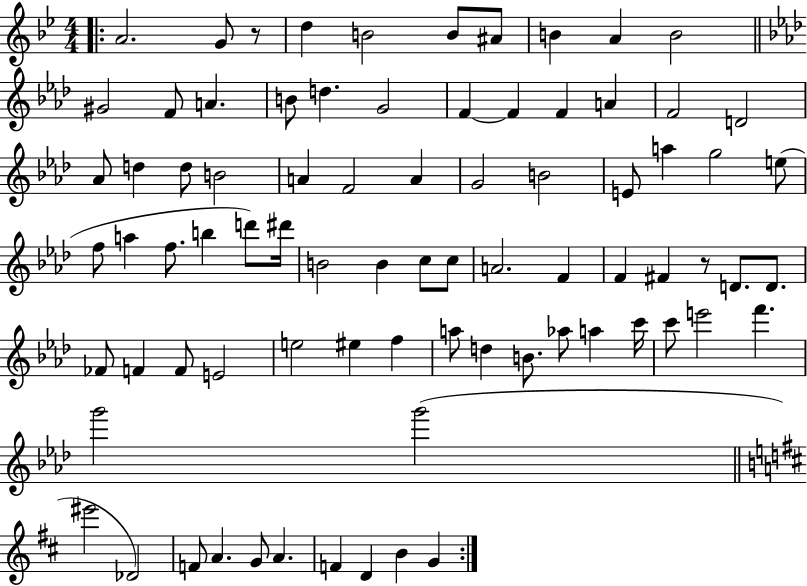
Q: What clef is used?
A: treble